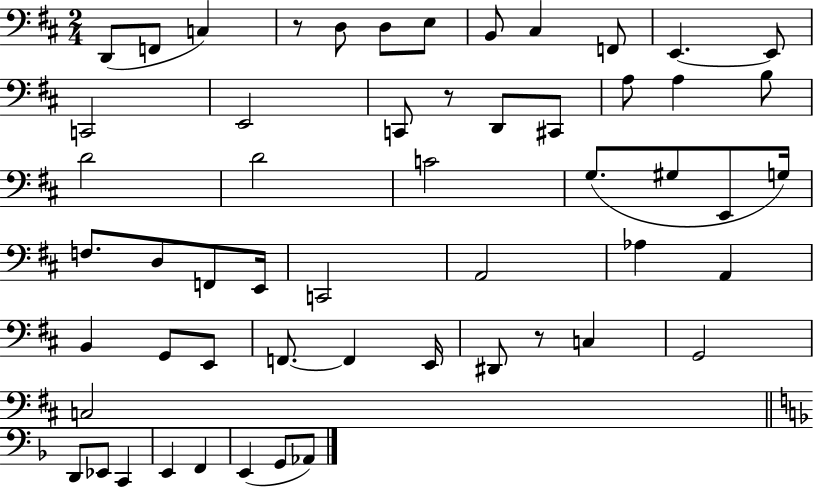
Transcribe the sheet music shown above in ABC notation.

X:1
T:
M:2/4
L:1/8
K:D clef=bass
(D,, =F,, =C,2) | z D, D, E, | B,, C,2 =F,, | E,,3- E,, |
=C,,4 | E,,4 | =C,, z D,, ^C,, | A, A,2 B, |
D4 | D4 | =C4 | (G,3/2 ^G, E,, =G,/2) |
=F,3/2 D, =F,, E,,/2 | =C,,4 | A,,4 | _A,2 =A,,2 |
B,,2 G,, E,, | =F,,3/2- =F,,2 E,,/2 | ^D,, z =C,2 | G,,4 |
=C,4 ||
K:Dm clef=bass
D,, _E,, C,,2 | E,,2 F,,2 | (E,,2 G,, _A,,) |]